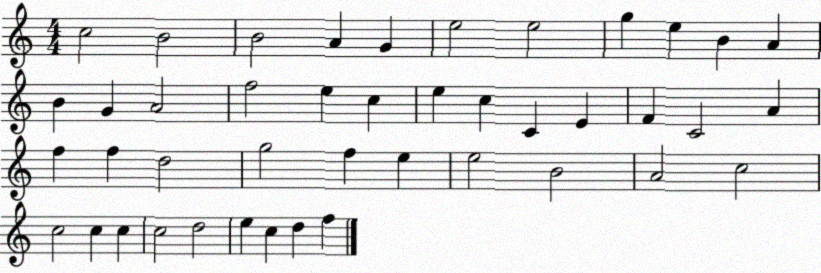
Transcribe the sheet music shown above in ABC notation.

X:1
T:
M:4/4
L:1/8
K:C
c4 B4 | B4 A2 G2 | e4 e4 | g2 e2 B2 A2 |
B2 G2 A4 | f4 e2 c2 | e2 c2 C2 E2 | F2 C4 A2 |
f2 f2 d4 | g4 f2 e2 | e4 B4 | A4 c4 |
c4 c2 c2 | c4 d4 | e2 c2 d2 f2 |]